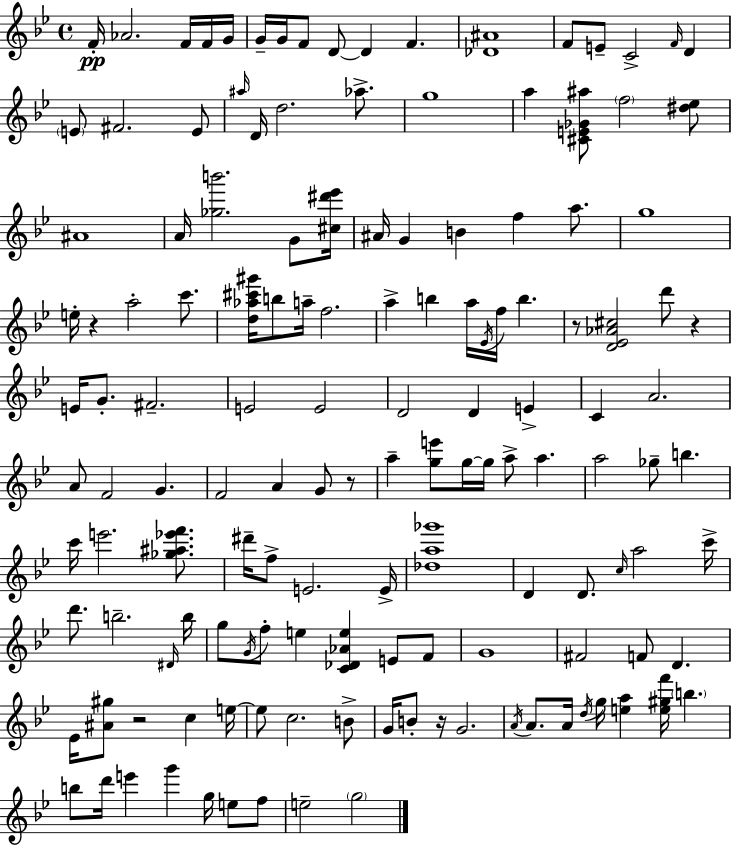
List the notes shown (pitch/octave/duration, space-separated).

F4/s Ab4/h. F4/s F4/s G4/s G4/s G4/s F4/e D4/e D4/q F4/q. [Db4,A#4]/w F4/e E4/e C4/h {F4/s} D4/q E4/e F#4/h. E4/e {A#5/s} D4/s D5/h. Ab5/e. G5/w A5/q [C#4,E4,Gb4,A#5]/e F5/h [D#5,Eb5]/e A#4/w A4/s [Gb5,B6]/h. G4/e [C#5,D#6,Eb6]/s A#4/s G4/q B4/q F5/q A5/e. G5/w E5/s R/q A5/h C6/e. [D5,Ab5,C#6,G#6]/s B5/e A5/s F5/h. A5/q B5/q A5/s {Eb4/s} F5/s B5/q. R/e [D4,Eb4,Ab4,C#5]/h D6/e R/q E4/s G4/e. F#4/h. E4/h E4/h D4/h D4/q E4/q C4/q A4/h. A4/e F4/h G4/q. F4/h A4/q G4/e R/e A5/q [G5,E6]/e G5/s G5/s A5/e A5/q. A5/h Gb5/e B5/q. C6/s E6/h. [Gb5,A#5,Eb6,F6]/e. D#6/s F5/e E4/h. E4/s [Db5,A5,Gb6]/w D4/q D4/e. {C5/s} A5/h C6/s D6/e. B5/h. {D#4/s} B5/s G5/e {G4/s} F5/e E5/q [C4,Db4,Ab4,E5]/q E4/e F4/e G4/w F#4/h F4/e D4/q. Eb4/s [A#4,G#5]/e R/h C5/q E5/s E5/e C5/h. B4/e G4/s B4/e R/s G4/h. {A4/s} A4/e. A4/s {D5/s} G5/s [E5,A5]/q [E5,G#5,F6]/s B5/q. B5/e D6/s E6/q G6/q G5/s E5/e F5/e E5/h G5/h